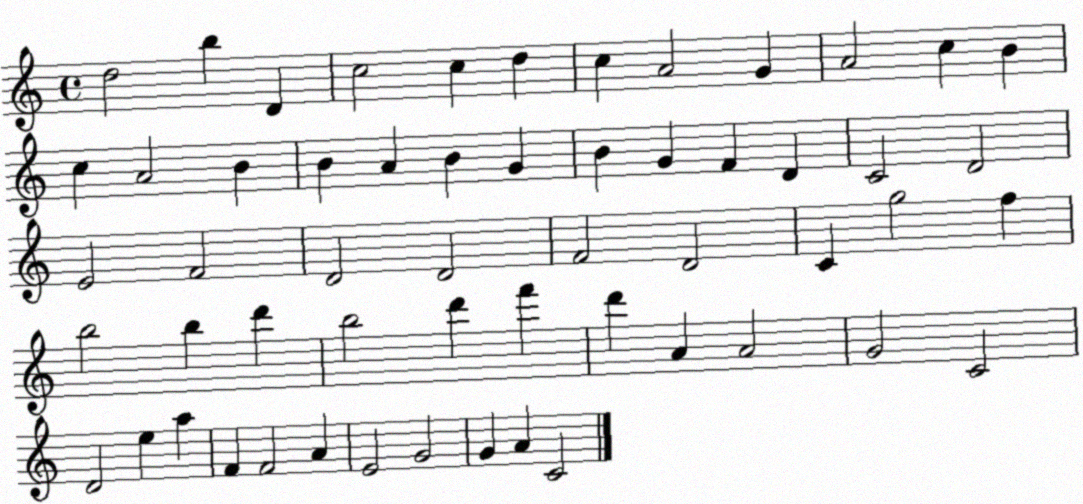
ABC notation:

X:1
T:
M:C
L:1/8
K:C
d4 b2 D2 | c4 c2 d2 | c2 A4 G2 | A4 c2 B2 |
c2 A4 B2 | B2 A2 B2 G2 | B2 G2 F2 D2 | C4 D4 |
E4 F4 | D4 D4 | F4 D4 | C2 g4 f2 |
b4 b2 d'2 | b4 d'2 f'2 | d'2 A2 A4 | G4 C4 |
D4 e2 a2 | F2 F4 A2 | E4 G4 | G2 A2 C4 |]